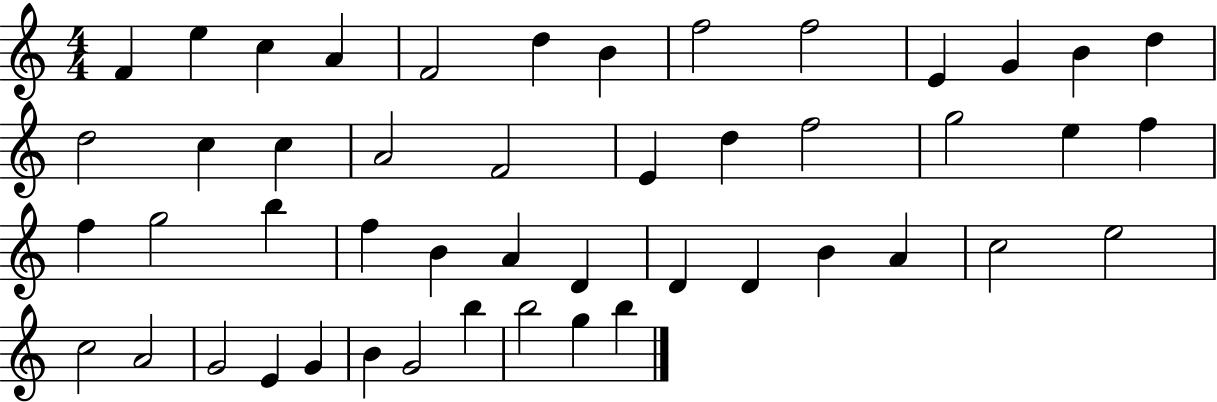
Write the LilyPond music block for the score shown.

{
  \clef treble
  \numericTimeSignature
  \time 4/4
  \key c \major
  f'4 e''4 c''4 a'4 | f'2 d''4 b'4 | f''2 f''2 | e'4 g'4 b'4 d''4 | \break d''2 c''4 c''4 | a'2 f'2 | e'4 d''4 f''2 | g''2 e''4 f''4 | \break f''4 g''2 b''4 | f''4 b'4 a'4 d'4 | d'4 d'4 b'4 a'4 | c''2 e''2 | \break c''2 a'2 | g'2 e'4 g'4 | b'4 g'2 b''4 | b''2 g''4 b''4 | \break \bar "|."
}